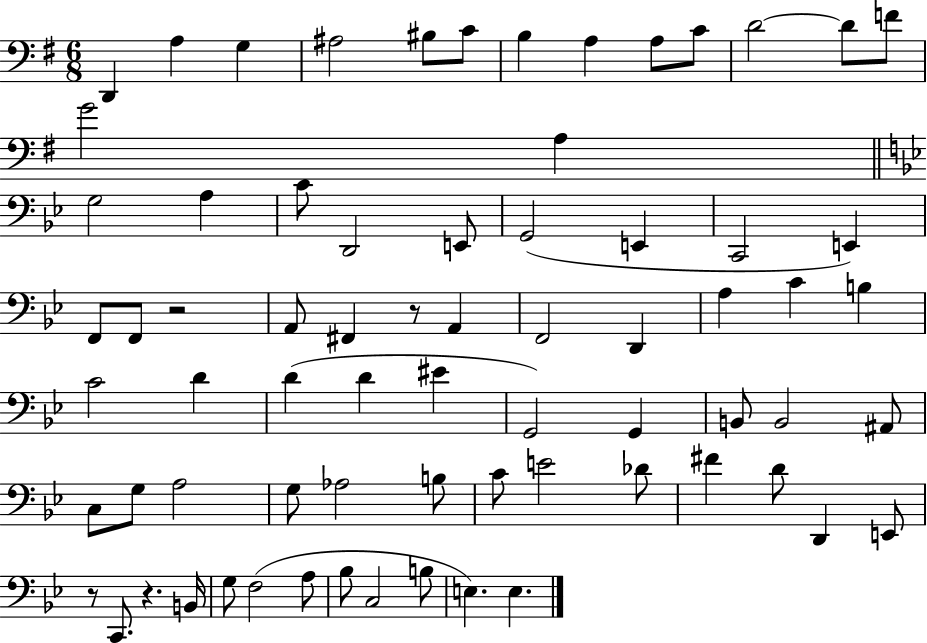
{
  \clef bass
  \numericTimeSignature
  \time 6/8
  \key g \major
  d,4 a4 g4 | ais2 bis8 c'8 | b4 a4 a8 c'8 | d'2~ d'8 f'8 | \break g'2 a4 | \bar "||" \break \key bes \major g2 a4 | c'8 d,2 e,8 | g,2( e,4 | c,2 e,4) | \break f,8 f,8 r2 | a,8 fis,4 r8 a,4 | f,2 d,4 | a4 c'4 b4 | \break c'2 d'4 | d'4( d'4 eis'4 | g,2) g,4 | b,8 b,2 ais,8 | \break c8 g8 a2 | g8 aes2 b8 | c'8 e'2 des'8 | fis'4 d'8 d,4 e,8 | \break r8 c,8. r4. b,16 | g8 f2( a8 | bes8 c2 b8 | e4.) e4. | \break \bar "|."
}